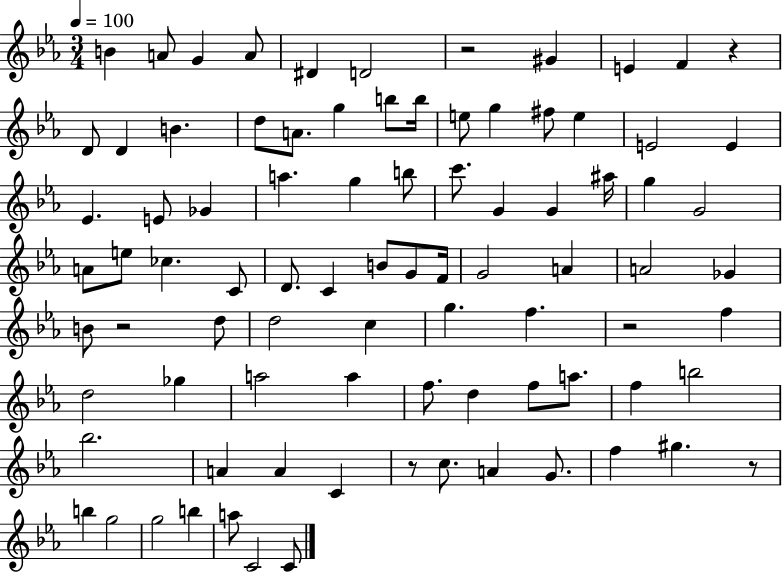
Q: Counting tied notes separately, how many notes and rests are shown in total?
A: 87